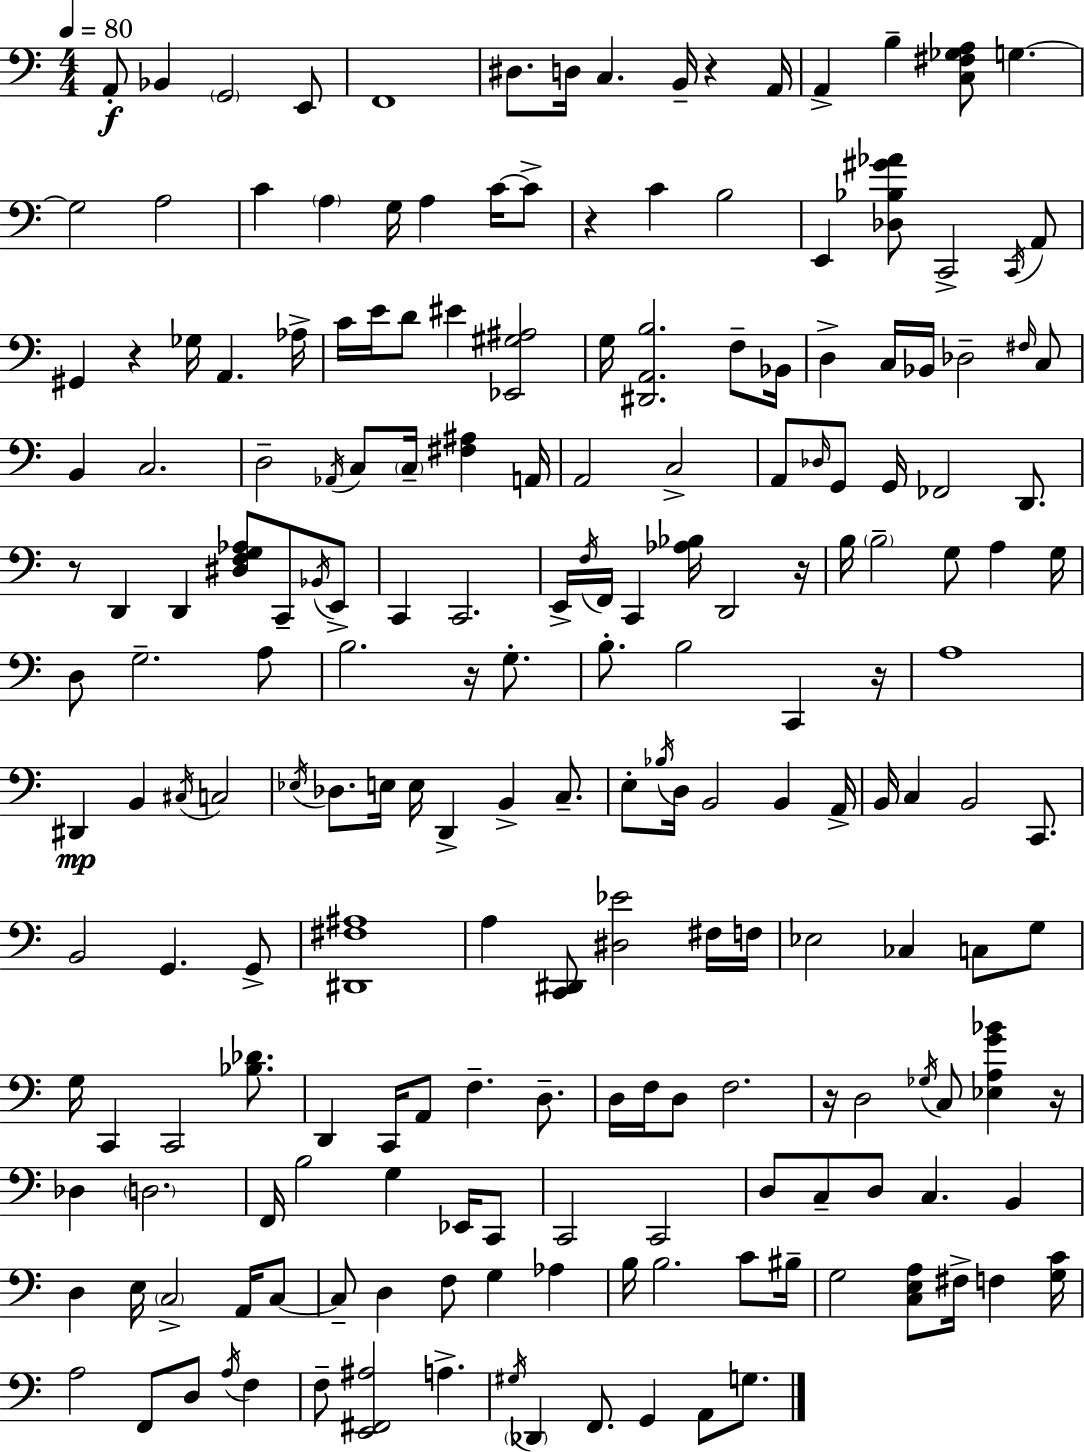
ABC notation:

X:1
T:
M:4/4
L:1/8
Q:1/4=80
K:Am clef=bass
!f!.A,, _B,,2 G,,4 E,, | F,,8 | ^D,3/2 =D,/2 C,3 !tenuto!B,,/2 z2 A,,/2 | !accent!A,,2 !tenuto!B,2 [C,^F,_G,A,] =G,3- |
G,4 A,4 | C2 A,2 G,/2 A,2 C/2- !accent!C | z2 C2 B,4 | E,,2 [_D,_B,^G_A] !accent!C,,4 {/C,,/2} =A,, |
^G,,2 z2 _G,/2 A,,3 !accent!_A,/2 | C/2 E/2 D ^E2 [_E,,^G,^A,]4 | G,/2 [^D,,A,,B,]6 !tenuto!F, _B,,/2 | !accent!D,2 C,/2 _B,,/2 !tenuto!_D,4 {^F,/2} C, |
B,,2 C,6 | !tenuto!D,4 {/_A,,/2} C, !tenuto!C,/2 [^F,^A,]2 =A,,/2 | A,,4 !accent!C,4 | A,, {_D,/2} G,, G,,/2 _F,,4 =D,,3/2 |
z D,,2 D,,2 [^D,F,G,_A,] !tenuto!C,, {/_B,,/2} !accent!E,, | C,,2 C,,6 | !accent!E,,/2 {/F,/2} F,,/2 C,,2 [_A,_B,]/2 D,,4 z/2 | B,/2 !tenuto!B,4 G, A,2 G,/2 |
D, !tenuto!G,6 A, | B,6 z/2 .G,3/2 | .B,3/2 B,4 C,,2 z/2 | A,8 |
!mp!^D,,2 B,,2 {/^C,/2} =C,4 | {/_E,/2} _D,3/2 =E,/2 =E,/2 !accent!=D,,2 !accent!B,,2 !tenuto!C,3/2 | .E, {/_B,/2} D,/2 =B,,4 =B,,2 !accent!A,,/2 | B,,/2 C,2 B,,4 C,,3/2 |
B,,4 G,,3 !accent!G,, | [^D,,^F,^A,]8 | A,2 [C,,^D,,] [^D,_E]4 ^F,/2 =F,/2 | _E,4 _C,2 =C, G, |
G,/2 C,,2 C,,4 [_B,_D]3/2 | D,,2 C,,/2 A,, !tenuto!F,3 !tenuto!D,3/2 | D,/2 F,/2 D, F,6 | z/2 D,4 {/_G,/2} C, [_E,A,=G_B]2 z/2 |
_D,2 =D,6 | F,,/2 B,4 G,2 _E,,/2 C,, | C,,4 C,,4 | D, !tenuto!C, D, C,3 B,,2 |
D,2 E,/2 !accent!C,4 A,,/2 C,- | !tenuto!C, D,2 F, G,2 _A,2 | B,/2 B,6 C !tenuto!^B,/2 | G,4 [C,E,A,] !accent!^F,/2 =F,2 [G,C]/2 |
A,4 F,, D, {/A,/2} F,2 | !tenuto!F, [E,,^F,,^A,]4 !accent!=A,3 | {/^G,/2} _D,,2 F,,3/2 =G,,2 A,, =G,3/2 |]